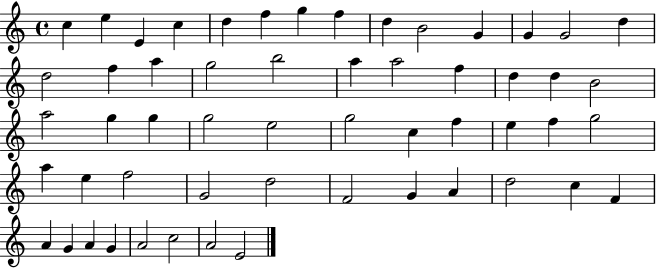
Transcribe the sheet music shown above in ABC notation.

X:1
T:
M:C
L:1/8
K:C
c2 e2 E2 c2 | d2 f2 g2 f2 | d2 B4 G2 | G2 G4 d2 |
d4 f2 a2 | g4 b4 | a2 a4 f2 | d2 d2 B4 |
a4 g2 g2 | g4 e4 | g4 c2 f2 | e2 f2 g4 |
a2 e2 f4 | G4 d4 | F4 G2 A2 | d4 c2 F2 |
A2 G2 A2 G2 | A4 c4 | A4 E4 |]